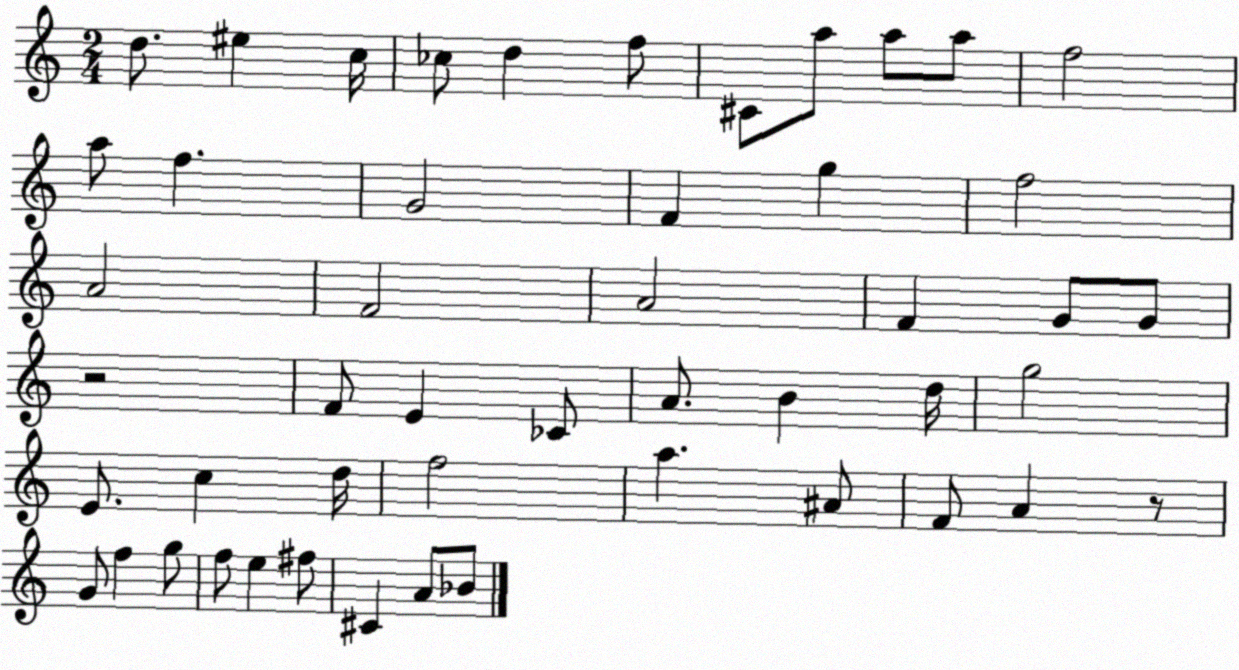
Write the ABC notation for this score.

X:1
T:
M:2/4
L:1/8
K:C
d3/2 ^e2 c/2 | _c d2 f | ^C a a a | f4 |
a f3 | G4 | F2 g2 | f4 |
A4 | F4 | A4 | F2 G G |
z4 | F E2 _C | A3/2 B2 d/2 | g4 |
E3/2 c2 d/2 | f4 | a3 ^A | F A2 z |
G f2 g | f e2 ^f | ^C2 A _B |]